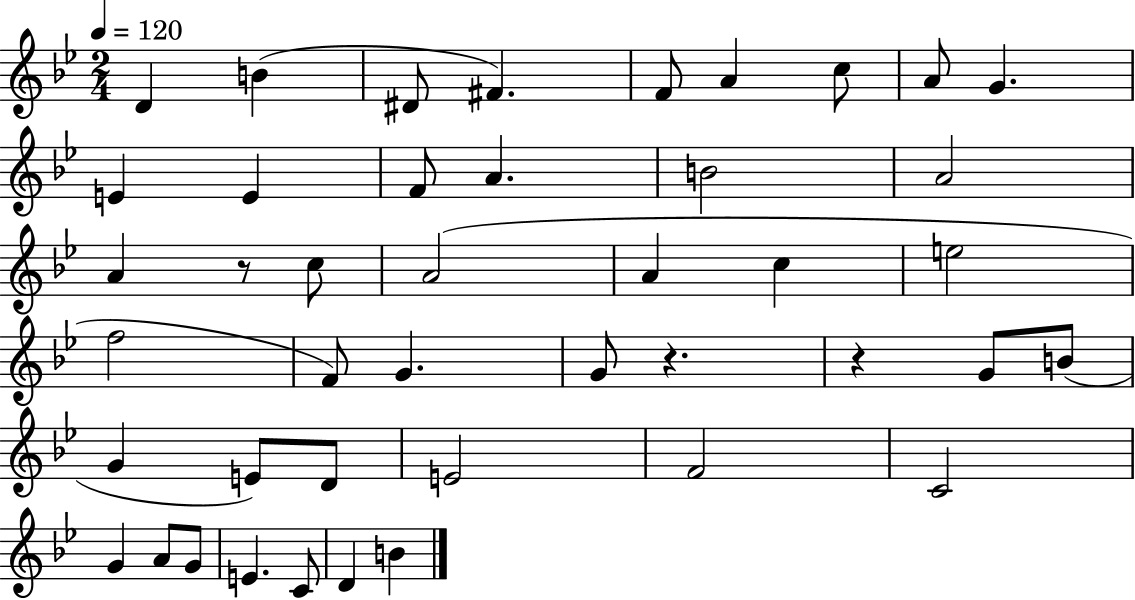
D4/q B4/q D#4/e F#4/q. F4/e A4/q C5/e A4/e G4/q. E4/q E4/q F4/e A4/q. B4/h A4/h A4/q R/e C5/e A4/h A4/q C5/q E5/h F5/h F4/e G4/q. G4/e R/q. R/q G4/e B4/e G4/q E4/e D4/e E4/h F4/h C4/h G4/q A4/e G4/e E4/q. C4/e D4/q B4/q